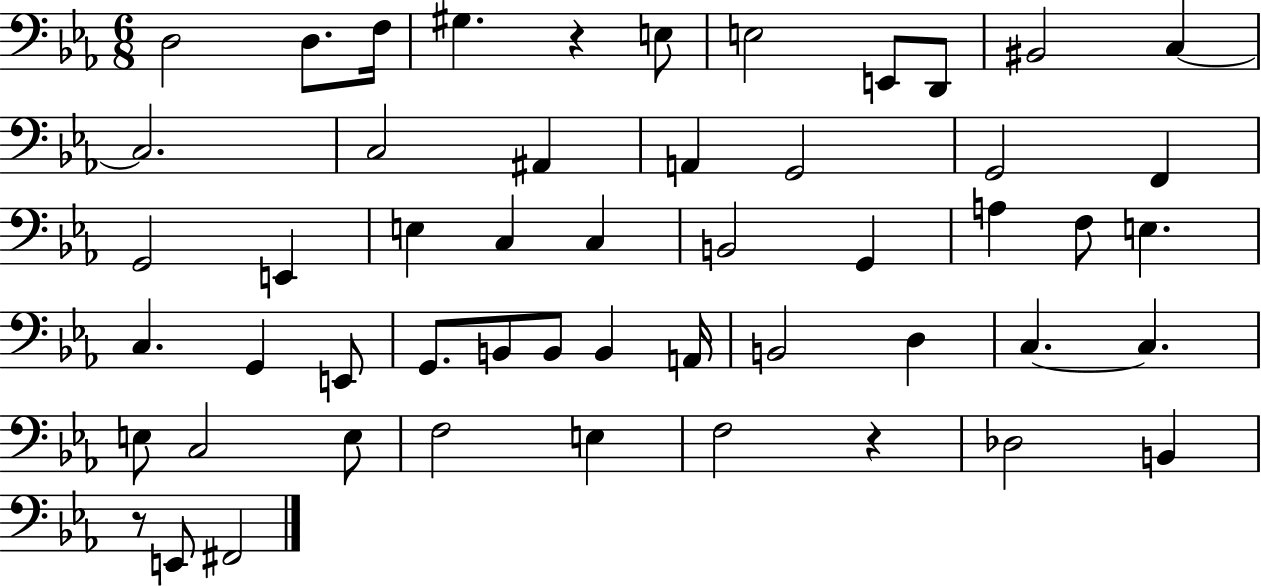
D3/h D3/e. F3/s G#3/q. R/q E3/e E3/h E2/e D2/e B#2/h C3/q C3/h. C3/h A#2/q A2/q G2/h G2/h F2/q G2/h E2/q E3/q C3/q C3/q B2/h G2/q A3/q F3/e E3/q. C3/q. G2/q E2/e G2/e. B2/e B2/e B2/q A2/s B2/h D3/q C3/q. C3/q. E3/e C3/h E3/e F3/h E3/q F3/h R/q Db3/h B2/q R/e E2/e F#2/h